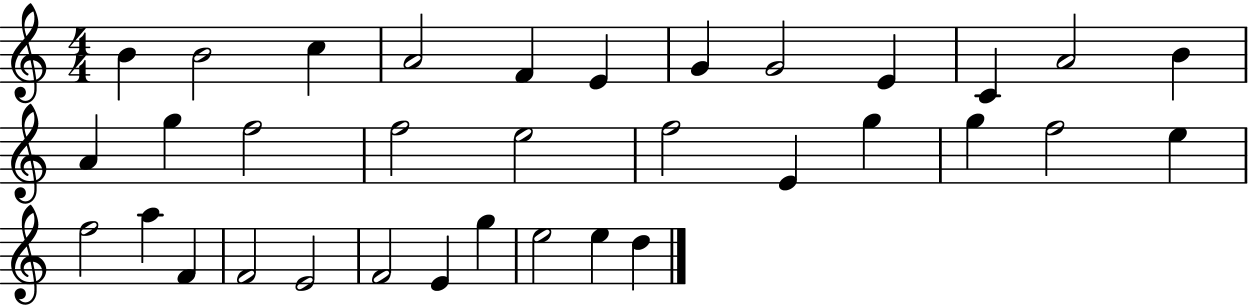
X:1
T:
M:4/4
L:1/8
K:C
B2 B4 c2 | A4 F2 E2 | G2 G4 E2 | C2 A4 B2 |
A2 g2 f4 | f4 e4 | f4 E2 g2 | g2 f4 e2 |
f4 a2 F2 | F4 E4 | F4 E2 g2 | e4 e2 d2 |]